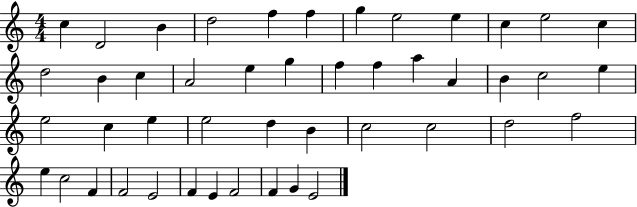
{
  \clef treble
  \numericTimeSignature
  \time 4/4
  \key c \major
  c''4 d'2 b'4 | d''2 f''4 f''4 | g''4 e''2 e''4 | c''4 e''2 c''4 | \break d''2 b'4 c''4 | a'2 e''4 g''4 | f''4 f''4 a''4 a'4 | b'4 c''2 e''4 | \break e''2 c''4 e''4 | e''2 d''4 b'4 | c''2 c''2 | d''2 f''2 | \break e''4 c''2 f'4 | f'2 e'2 | f'4 e'4 f'2 | f'4 g'4 e'2 | \break \bar "|."
}